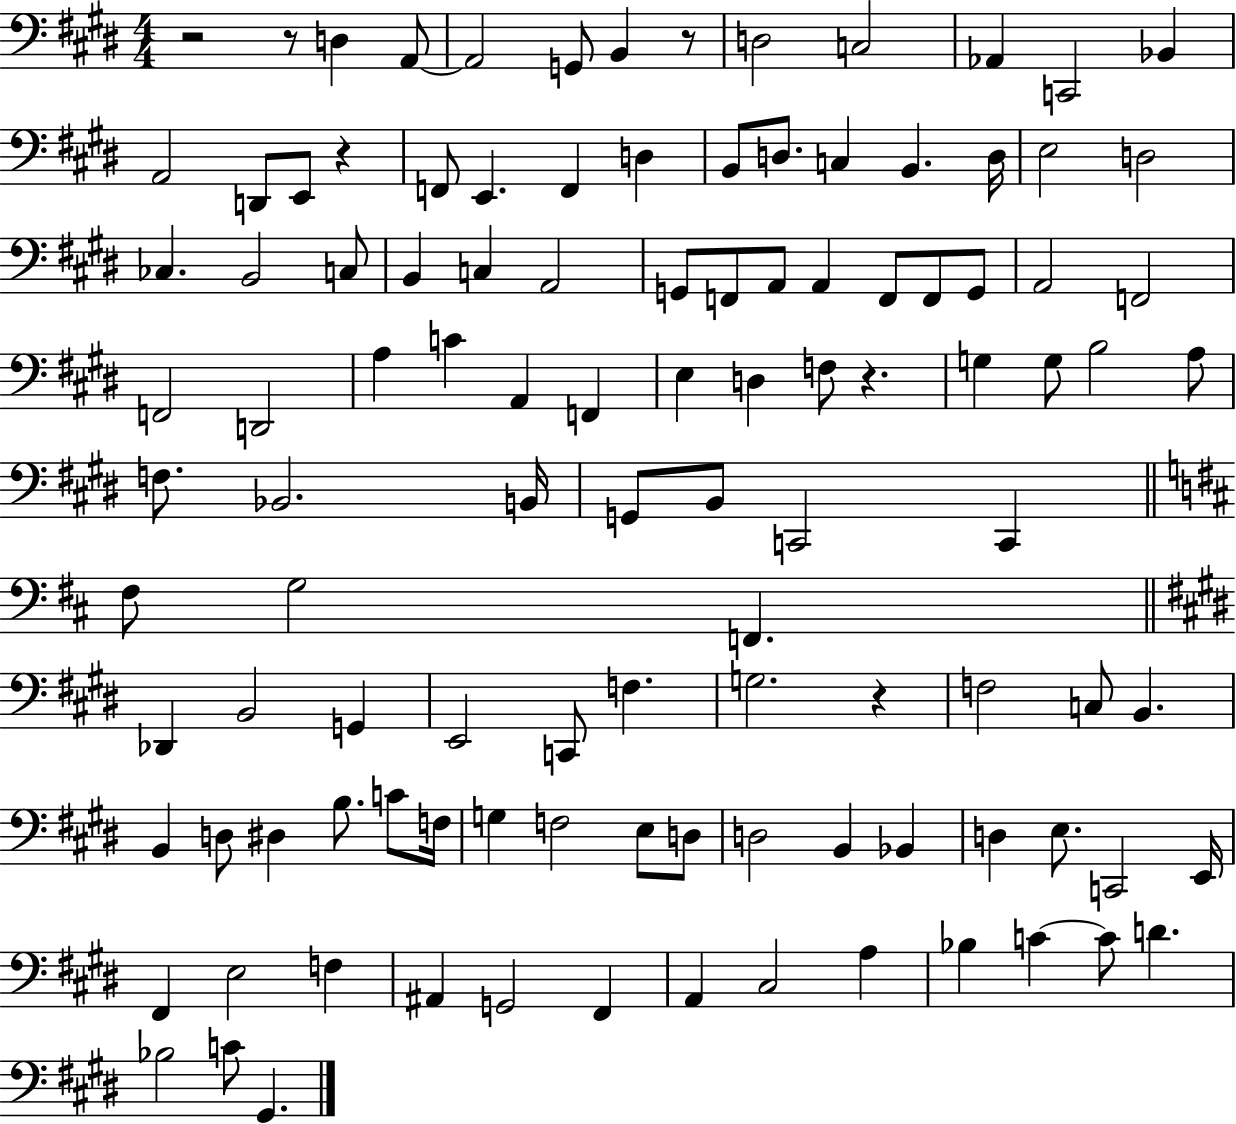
R/h R/e D3/q A2/e A2/h G2/e B2/q R/e D3/h C3/h Ab2/q C2/h Bb2/q A2/h D2/e E2/e R/q F2/e E2/q. F2/q D3/q B2/e D3/e. C3/q B2/q. D3/s E3/h D3/h Cb3/q. B2/h C3/e B2/q C3/q A2/h G2/e F2/e A2/e A2/q F2/e F2/e G2/e A2/h F2/h F2/h D2/h A3/q C4/q A2/q F2/q E3/q D3/q F3/e R/q. G3/q G3/e B3/h A3/e F3/e. Bb2/h. B2/s G2/e B2/e C2/h C2/q F#3/e G3/h F2/q. Db2/q B2/h G2/q E2/h C2/e F3/q. G3/h. R/q F3/h C3/e B2/q. B2/q D3/e D#3/q B3/e. C4/e F3/s G3/q F3/h E3/e D3/e D3/h B2/q Bb2/q D3/q E3/e. C2/h E2/s F#2/q E3/h F3/q A#2/q G2/h F#2/q A2/q C#3/h A3/q Bb3/q C4/q C4/e D4/q. Bb3/h C4/e G#2/q.